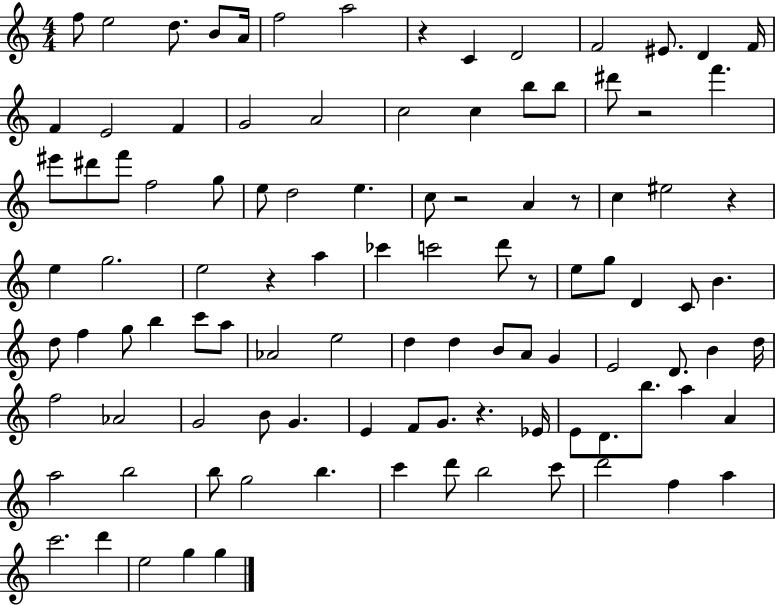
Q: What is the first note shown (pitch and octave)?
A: F5